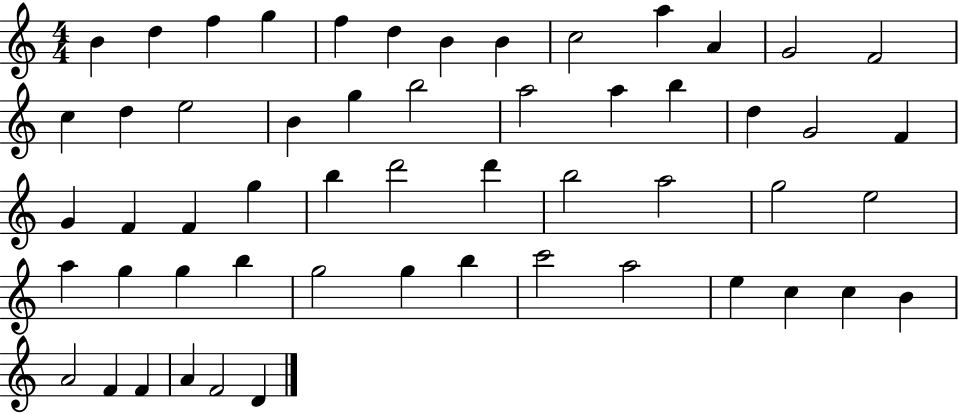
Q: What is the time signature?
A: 4/4